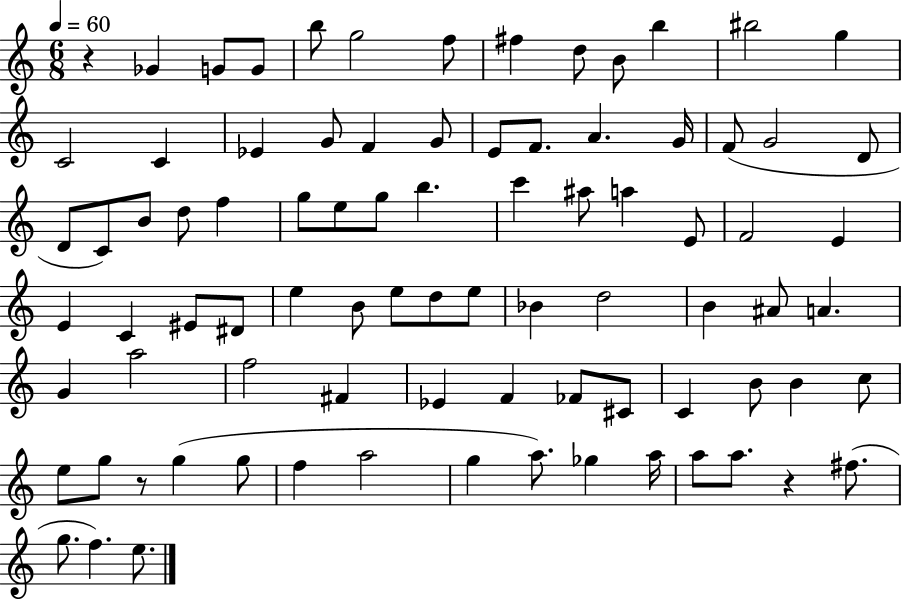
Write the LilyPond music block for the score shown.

{
  \clef treble
  \numericTimeSignature
  \time 6/8
  \key c \major
  \tempo 4 = 60
  r4 ges'4 g'8 g'8 | b''8 g''2 f''8 | fis''4 d''8 b'8 b''4 | bis''2 g''4 | \break c'2 c'4 | ees'4 g'8 f'4 g'8 | e'8 f'8. a'4. g'16 | f'8( g'2 d'8 | \break d'8 c'8) b'8 d''8 f''4 | g''8 e''8 g''8 b''4. | c'''4 ais''8 a''4 e'8 | f'2 e'4 | \break e'4 c'4 eis'8 dis'8 | e''4 b'8 e''8 d''8 e''8 | bes'4 d''2 | b'4 ais'8 a'4. | \break g'4 a''2 | f''2 fis'4 | ees'4 f'4 fes'8 cis'8 | c'4 b'8 b'4 c''8 | \break e''8 g''8 r8 g''4( g''8 | f''4 a''2 | g''4 a''8.) ges''4 a''16 | a''8 a''8. r4 fis''8.( | \break g''8. f''4.) e''8. | \bar "|."
}